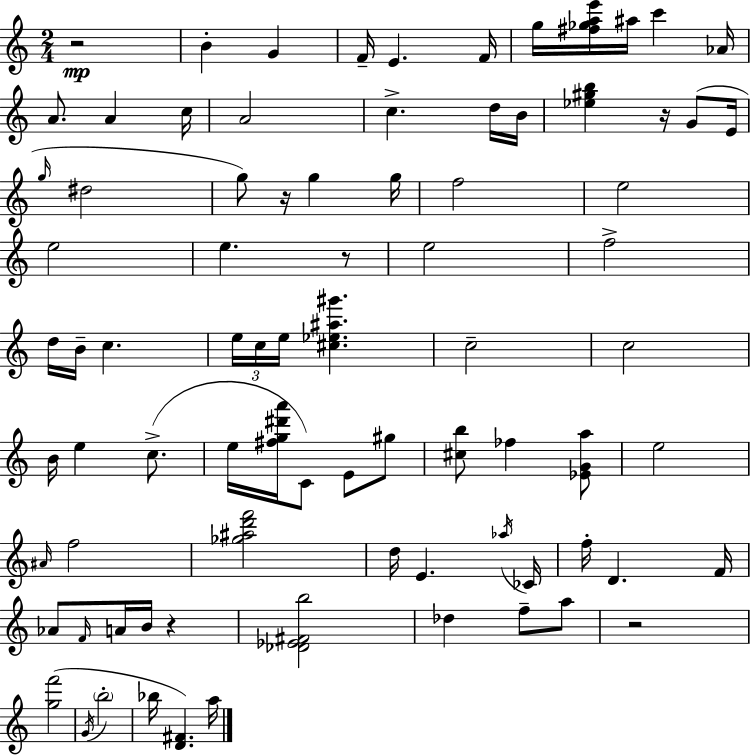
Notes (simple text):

R/h B4/q G4/q F4/s E4/q. F4/s G5/s [F#5,Gb5,A5,E6]/s A#5/s C6/q Ab4/s A4/e. A4/q C5/s A4/h C5/q. D5/s B4/s [Eb5,G#5,B5]/q R/s G4/e E4/s {G5/s} D#5/h G5/e R/s G5/q G5/s F5/h E5/h E5/h E5/q. R/e E5/h F5/h D5/s B4/s C5/q. 3(E5/s C5/s E5/s) [C#5,Eb5,A#5,G#6]/q. C5/h C5/h B4/s E5/q C5/e. E5/s [F#5,G5,D#6,A6]/s C4/e E4/e G#5/e [C#5,B5]/e Fb5/q [Eb4,G4,A5]/e E5/h {A#4/s} F5/h [Gb5,A#5,D6,F6]/h D5/s E4/q. {Ab5/s} Cb4/s F5/s D4/q. F4/s Ab4/e {F4/s} A4/s B4/s R/q [Db4,Eb4,F#4,B5]/h Db5/q F5/e A5/e R/h [G5,F6]/h {G4/s} B5/h Bb5/s [D4,F#4]/q. A5/s